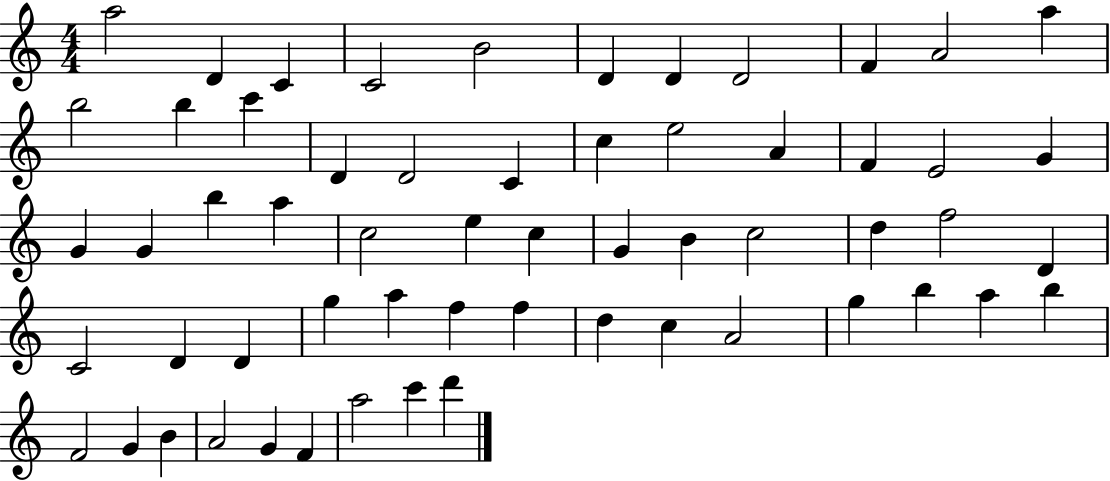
X:1
T:
M:4/4
L:1/8
K:C
a4 D2 C2 | C4 B4 | D2 D2 D4 | F2 A4 a2 |
b4 b2 c'2 | D2 D4 C2 | c2 e4 A2 | F2 E4 G2 |
G2 G2 b2 a2 | c4 e2 c2 | G2 B2 c4 | d2 f4 D2 |
C4 D2 D2 | g2 a2 f2 f2 | d2 c2 A4 | g2 b2 a2 b2 |
F4 G2 B2 | A4 G2 F2 | a4 c'2 d'2 |]